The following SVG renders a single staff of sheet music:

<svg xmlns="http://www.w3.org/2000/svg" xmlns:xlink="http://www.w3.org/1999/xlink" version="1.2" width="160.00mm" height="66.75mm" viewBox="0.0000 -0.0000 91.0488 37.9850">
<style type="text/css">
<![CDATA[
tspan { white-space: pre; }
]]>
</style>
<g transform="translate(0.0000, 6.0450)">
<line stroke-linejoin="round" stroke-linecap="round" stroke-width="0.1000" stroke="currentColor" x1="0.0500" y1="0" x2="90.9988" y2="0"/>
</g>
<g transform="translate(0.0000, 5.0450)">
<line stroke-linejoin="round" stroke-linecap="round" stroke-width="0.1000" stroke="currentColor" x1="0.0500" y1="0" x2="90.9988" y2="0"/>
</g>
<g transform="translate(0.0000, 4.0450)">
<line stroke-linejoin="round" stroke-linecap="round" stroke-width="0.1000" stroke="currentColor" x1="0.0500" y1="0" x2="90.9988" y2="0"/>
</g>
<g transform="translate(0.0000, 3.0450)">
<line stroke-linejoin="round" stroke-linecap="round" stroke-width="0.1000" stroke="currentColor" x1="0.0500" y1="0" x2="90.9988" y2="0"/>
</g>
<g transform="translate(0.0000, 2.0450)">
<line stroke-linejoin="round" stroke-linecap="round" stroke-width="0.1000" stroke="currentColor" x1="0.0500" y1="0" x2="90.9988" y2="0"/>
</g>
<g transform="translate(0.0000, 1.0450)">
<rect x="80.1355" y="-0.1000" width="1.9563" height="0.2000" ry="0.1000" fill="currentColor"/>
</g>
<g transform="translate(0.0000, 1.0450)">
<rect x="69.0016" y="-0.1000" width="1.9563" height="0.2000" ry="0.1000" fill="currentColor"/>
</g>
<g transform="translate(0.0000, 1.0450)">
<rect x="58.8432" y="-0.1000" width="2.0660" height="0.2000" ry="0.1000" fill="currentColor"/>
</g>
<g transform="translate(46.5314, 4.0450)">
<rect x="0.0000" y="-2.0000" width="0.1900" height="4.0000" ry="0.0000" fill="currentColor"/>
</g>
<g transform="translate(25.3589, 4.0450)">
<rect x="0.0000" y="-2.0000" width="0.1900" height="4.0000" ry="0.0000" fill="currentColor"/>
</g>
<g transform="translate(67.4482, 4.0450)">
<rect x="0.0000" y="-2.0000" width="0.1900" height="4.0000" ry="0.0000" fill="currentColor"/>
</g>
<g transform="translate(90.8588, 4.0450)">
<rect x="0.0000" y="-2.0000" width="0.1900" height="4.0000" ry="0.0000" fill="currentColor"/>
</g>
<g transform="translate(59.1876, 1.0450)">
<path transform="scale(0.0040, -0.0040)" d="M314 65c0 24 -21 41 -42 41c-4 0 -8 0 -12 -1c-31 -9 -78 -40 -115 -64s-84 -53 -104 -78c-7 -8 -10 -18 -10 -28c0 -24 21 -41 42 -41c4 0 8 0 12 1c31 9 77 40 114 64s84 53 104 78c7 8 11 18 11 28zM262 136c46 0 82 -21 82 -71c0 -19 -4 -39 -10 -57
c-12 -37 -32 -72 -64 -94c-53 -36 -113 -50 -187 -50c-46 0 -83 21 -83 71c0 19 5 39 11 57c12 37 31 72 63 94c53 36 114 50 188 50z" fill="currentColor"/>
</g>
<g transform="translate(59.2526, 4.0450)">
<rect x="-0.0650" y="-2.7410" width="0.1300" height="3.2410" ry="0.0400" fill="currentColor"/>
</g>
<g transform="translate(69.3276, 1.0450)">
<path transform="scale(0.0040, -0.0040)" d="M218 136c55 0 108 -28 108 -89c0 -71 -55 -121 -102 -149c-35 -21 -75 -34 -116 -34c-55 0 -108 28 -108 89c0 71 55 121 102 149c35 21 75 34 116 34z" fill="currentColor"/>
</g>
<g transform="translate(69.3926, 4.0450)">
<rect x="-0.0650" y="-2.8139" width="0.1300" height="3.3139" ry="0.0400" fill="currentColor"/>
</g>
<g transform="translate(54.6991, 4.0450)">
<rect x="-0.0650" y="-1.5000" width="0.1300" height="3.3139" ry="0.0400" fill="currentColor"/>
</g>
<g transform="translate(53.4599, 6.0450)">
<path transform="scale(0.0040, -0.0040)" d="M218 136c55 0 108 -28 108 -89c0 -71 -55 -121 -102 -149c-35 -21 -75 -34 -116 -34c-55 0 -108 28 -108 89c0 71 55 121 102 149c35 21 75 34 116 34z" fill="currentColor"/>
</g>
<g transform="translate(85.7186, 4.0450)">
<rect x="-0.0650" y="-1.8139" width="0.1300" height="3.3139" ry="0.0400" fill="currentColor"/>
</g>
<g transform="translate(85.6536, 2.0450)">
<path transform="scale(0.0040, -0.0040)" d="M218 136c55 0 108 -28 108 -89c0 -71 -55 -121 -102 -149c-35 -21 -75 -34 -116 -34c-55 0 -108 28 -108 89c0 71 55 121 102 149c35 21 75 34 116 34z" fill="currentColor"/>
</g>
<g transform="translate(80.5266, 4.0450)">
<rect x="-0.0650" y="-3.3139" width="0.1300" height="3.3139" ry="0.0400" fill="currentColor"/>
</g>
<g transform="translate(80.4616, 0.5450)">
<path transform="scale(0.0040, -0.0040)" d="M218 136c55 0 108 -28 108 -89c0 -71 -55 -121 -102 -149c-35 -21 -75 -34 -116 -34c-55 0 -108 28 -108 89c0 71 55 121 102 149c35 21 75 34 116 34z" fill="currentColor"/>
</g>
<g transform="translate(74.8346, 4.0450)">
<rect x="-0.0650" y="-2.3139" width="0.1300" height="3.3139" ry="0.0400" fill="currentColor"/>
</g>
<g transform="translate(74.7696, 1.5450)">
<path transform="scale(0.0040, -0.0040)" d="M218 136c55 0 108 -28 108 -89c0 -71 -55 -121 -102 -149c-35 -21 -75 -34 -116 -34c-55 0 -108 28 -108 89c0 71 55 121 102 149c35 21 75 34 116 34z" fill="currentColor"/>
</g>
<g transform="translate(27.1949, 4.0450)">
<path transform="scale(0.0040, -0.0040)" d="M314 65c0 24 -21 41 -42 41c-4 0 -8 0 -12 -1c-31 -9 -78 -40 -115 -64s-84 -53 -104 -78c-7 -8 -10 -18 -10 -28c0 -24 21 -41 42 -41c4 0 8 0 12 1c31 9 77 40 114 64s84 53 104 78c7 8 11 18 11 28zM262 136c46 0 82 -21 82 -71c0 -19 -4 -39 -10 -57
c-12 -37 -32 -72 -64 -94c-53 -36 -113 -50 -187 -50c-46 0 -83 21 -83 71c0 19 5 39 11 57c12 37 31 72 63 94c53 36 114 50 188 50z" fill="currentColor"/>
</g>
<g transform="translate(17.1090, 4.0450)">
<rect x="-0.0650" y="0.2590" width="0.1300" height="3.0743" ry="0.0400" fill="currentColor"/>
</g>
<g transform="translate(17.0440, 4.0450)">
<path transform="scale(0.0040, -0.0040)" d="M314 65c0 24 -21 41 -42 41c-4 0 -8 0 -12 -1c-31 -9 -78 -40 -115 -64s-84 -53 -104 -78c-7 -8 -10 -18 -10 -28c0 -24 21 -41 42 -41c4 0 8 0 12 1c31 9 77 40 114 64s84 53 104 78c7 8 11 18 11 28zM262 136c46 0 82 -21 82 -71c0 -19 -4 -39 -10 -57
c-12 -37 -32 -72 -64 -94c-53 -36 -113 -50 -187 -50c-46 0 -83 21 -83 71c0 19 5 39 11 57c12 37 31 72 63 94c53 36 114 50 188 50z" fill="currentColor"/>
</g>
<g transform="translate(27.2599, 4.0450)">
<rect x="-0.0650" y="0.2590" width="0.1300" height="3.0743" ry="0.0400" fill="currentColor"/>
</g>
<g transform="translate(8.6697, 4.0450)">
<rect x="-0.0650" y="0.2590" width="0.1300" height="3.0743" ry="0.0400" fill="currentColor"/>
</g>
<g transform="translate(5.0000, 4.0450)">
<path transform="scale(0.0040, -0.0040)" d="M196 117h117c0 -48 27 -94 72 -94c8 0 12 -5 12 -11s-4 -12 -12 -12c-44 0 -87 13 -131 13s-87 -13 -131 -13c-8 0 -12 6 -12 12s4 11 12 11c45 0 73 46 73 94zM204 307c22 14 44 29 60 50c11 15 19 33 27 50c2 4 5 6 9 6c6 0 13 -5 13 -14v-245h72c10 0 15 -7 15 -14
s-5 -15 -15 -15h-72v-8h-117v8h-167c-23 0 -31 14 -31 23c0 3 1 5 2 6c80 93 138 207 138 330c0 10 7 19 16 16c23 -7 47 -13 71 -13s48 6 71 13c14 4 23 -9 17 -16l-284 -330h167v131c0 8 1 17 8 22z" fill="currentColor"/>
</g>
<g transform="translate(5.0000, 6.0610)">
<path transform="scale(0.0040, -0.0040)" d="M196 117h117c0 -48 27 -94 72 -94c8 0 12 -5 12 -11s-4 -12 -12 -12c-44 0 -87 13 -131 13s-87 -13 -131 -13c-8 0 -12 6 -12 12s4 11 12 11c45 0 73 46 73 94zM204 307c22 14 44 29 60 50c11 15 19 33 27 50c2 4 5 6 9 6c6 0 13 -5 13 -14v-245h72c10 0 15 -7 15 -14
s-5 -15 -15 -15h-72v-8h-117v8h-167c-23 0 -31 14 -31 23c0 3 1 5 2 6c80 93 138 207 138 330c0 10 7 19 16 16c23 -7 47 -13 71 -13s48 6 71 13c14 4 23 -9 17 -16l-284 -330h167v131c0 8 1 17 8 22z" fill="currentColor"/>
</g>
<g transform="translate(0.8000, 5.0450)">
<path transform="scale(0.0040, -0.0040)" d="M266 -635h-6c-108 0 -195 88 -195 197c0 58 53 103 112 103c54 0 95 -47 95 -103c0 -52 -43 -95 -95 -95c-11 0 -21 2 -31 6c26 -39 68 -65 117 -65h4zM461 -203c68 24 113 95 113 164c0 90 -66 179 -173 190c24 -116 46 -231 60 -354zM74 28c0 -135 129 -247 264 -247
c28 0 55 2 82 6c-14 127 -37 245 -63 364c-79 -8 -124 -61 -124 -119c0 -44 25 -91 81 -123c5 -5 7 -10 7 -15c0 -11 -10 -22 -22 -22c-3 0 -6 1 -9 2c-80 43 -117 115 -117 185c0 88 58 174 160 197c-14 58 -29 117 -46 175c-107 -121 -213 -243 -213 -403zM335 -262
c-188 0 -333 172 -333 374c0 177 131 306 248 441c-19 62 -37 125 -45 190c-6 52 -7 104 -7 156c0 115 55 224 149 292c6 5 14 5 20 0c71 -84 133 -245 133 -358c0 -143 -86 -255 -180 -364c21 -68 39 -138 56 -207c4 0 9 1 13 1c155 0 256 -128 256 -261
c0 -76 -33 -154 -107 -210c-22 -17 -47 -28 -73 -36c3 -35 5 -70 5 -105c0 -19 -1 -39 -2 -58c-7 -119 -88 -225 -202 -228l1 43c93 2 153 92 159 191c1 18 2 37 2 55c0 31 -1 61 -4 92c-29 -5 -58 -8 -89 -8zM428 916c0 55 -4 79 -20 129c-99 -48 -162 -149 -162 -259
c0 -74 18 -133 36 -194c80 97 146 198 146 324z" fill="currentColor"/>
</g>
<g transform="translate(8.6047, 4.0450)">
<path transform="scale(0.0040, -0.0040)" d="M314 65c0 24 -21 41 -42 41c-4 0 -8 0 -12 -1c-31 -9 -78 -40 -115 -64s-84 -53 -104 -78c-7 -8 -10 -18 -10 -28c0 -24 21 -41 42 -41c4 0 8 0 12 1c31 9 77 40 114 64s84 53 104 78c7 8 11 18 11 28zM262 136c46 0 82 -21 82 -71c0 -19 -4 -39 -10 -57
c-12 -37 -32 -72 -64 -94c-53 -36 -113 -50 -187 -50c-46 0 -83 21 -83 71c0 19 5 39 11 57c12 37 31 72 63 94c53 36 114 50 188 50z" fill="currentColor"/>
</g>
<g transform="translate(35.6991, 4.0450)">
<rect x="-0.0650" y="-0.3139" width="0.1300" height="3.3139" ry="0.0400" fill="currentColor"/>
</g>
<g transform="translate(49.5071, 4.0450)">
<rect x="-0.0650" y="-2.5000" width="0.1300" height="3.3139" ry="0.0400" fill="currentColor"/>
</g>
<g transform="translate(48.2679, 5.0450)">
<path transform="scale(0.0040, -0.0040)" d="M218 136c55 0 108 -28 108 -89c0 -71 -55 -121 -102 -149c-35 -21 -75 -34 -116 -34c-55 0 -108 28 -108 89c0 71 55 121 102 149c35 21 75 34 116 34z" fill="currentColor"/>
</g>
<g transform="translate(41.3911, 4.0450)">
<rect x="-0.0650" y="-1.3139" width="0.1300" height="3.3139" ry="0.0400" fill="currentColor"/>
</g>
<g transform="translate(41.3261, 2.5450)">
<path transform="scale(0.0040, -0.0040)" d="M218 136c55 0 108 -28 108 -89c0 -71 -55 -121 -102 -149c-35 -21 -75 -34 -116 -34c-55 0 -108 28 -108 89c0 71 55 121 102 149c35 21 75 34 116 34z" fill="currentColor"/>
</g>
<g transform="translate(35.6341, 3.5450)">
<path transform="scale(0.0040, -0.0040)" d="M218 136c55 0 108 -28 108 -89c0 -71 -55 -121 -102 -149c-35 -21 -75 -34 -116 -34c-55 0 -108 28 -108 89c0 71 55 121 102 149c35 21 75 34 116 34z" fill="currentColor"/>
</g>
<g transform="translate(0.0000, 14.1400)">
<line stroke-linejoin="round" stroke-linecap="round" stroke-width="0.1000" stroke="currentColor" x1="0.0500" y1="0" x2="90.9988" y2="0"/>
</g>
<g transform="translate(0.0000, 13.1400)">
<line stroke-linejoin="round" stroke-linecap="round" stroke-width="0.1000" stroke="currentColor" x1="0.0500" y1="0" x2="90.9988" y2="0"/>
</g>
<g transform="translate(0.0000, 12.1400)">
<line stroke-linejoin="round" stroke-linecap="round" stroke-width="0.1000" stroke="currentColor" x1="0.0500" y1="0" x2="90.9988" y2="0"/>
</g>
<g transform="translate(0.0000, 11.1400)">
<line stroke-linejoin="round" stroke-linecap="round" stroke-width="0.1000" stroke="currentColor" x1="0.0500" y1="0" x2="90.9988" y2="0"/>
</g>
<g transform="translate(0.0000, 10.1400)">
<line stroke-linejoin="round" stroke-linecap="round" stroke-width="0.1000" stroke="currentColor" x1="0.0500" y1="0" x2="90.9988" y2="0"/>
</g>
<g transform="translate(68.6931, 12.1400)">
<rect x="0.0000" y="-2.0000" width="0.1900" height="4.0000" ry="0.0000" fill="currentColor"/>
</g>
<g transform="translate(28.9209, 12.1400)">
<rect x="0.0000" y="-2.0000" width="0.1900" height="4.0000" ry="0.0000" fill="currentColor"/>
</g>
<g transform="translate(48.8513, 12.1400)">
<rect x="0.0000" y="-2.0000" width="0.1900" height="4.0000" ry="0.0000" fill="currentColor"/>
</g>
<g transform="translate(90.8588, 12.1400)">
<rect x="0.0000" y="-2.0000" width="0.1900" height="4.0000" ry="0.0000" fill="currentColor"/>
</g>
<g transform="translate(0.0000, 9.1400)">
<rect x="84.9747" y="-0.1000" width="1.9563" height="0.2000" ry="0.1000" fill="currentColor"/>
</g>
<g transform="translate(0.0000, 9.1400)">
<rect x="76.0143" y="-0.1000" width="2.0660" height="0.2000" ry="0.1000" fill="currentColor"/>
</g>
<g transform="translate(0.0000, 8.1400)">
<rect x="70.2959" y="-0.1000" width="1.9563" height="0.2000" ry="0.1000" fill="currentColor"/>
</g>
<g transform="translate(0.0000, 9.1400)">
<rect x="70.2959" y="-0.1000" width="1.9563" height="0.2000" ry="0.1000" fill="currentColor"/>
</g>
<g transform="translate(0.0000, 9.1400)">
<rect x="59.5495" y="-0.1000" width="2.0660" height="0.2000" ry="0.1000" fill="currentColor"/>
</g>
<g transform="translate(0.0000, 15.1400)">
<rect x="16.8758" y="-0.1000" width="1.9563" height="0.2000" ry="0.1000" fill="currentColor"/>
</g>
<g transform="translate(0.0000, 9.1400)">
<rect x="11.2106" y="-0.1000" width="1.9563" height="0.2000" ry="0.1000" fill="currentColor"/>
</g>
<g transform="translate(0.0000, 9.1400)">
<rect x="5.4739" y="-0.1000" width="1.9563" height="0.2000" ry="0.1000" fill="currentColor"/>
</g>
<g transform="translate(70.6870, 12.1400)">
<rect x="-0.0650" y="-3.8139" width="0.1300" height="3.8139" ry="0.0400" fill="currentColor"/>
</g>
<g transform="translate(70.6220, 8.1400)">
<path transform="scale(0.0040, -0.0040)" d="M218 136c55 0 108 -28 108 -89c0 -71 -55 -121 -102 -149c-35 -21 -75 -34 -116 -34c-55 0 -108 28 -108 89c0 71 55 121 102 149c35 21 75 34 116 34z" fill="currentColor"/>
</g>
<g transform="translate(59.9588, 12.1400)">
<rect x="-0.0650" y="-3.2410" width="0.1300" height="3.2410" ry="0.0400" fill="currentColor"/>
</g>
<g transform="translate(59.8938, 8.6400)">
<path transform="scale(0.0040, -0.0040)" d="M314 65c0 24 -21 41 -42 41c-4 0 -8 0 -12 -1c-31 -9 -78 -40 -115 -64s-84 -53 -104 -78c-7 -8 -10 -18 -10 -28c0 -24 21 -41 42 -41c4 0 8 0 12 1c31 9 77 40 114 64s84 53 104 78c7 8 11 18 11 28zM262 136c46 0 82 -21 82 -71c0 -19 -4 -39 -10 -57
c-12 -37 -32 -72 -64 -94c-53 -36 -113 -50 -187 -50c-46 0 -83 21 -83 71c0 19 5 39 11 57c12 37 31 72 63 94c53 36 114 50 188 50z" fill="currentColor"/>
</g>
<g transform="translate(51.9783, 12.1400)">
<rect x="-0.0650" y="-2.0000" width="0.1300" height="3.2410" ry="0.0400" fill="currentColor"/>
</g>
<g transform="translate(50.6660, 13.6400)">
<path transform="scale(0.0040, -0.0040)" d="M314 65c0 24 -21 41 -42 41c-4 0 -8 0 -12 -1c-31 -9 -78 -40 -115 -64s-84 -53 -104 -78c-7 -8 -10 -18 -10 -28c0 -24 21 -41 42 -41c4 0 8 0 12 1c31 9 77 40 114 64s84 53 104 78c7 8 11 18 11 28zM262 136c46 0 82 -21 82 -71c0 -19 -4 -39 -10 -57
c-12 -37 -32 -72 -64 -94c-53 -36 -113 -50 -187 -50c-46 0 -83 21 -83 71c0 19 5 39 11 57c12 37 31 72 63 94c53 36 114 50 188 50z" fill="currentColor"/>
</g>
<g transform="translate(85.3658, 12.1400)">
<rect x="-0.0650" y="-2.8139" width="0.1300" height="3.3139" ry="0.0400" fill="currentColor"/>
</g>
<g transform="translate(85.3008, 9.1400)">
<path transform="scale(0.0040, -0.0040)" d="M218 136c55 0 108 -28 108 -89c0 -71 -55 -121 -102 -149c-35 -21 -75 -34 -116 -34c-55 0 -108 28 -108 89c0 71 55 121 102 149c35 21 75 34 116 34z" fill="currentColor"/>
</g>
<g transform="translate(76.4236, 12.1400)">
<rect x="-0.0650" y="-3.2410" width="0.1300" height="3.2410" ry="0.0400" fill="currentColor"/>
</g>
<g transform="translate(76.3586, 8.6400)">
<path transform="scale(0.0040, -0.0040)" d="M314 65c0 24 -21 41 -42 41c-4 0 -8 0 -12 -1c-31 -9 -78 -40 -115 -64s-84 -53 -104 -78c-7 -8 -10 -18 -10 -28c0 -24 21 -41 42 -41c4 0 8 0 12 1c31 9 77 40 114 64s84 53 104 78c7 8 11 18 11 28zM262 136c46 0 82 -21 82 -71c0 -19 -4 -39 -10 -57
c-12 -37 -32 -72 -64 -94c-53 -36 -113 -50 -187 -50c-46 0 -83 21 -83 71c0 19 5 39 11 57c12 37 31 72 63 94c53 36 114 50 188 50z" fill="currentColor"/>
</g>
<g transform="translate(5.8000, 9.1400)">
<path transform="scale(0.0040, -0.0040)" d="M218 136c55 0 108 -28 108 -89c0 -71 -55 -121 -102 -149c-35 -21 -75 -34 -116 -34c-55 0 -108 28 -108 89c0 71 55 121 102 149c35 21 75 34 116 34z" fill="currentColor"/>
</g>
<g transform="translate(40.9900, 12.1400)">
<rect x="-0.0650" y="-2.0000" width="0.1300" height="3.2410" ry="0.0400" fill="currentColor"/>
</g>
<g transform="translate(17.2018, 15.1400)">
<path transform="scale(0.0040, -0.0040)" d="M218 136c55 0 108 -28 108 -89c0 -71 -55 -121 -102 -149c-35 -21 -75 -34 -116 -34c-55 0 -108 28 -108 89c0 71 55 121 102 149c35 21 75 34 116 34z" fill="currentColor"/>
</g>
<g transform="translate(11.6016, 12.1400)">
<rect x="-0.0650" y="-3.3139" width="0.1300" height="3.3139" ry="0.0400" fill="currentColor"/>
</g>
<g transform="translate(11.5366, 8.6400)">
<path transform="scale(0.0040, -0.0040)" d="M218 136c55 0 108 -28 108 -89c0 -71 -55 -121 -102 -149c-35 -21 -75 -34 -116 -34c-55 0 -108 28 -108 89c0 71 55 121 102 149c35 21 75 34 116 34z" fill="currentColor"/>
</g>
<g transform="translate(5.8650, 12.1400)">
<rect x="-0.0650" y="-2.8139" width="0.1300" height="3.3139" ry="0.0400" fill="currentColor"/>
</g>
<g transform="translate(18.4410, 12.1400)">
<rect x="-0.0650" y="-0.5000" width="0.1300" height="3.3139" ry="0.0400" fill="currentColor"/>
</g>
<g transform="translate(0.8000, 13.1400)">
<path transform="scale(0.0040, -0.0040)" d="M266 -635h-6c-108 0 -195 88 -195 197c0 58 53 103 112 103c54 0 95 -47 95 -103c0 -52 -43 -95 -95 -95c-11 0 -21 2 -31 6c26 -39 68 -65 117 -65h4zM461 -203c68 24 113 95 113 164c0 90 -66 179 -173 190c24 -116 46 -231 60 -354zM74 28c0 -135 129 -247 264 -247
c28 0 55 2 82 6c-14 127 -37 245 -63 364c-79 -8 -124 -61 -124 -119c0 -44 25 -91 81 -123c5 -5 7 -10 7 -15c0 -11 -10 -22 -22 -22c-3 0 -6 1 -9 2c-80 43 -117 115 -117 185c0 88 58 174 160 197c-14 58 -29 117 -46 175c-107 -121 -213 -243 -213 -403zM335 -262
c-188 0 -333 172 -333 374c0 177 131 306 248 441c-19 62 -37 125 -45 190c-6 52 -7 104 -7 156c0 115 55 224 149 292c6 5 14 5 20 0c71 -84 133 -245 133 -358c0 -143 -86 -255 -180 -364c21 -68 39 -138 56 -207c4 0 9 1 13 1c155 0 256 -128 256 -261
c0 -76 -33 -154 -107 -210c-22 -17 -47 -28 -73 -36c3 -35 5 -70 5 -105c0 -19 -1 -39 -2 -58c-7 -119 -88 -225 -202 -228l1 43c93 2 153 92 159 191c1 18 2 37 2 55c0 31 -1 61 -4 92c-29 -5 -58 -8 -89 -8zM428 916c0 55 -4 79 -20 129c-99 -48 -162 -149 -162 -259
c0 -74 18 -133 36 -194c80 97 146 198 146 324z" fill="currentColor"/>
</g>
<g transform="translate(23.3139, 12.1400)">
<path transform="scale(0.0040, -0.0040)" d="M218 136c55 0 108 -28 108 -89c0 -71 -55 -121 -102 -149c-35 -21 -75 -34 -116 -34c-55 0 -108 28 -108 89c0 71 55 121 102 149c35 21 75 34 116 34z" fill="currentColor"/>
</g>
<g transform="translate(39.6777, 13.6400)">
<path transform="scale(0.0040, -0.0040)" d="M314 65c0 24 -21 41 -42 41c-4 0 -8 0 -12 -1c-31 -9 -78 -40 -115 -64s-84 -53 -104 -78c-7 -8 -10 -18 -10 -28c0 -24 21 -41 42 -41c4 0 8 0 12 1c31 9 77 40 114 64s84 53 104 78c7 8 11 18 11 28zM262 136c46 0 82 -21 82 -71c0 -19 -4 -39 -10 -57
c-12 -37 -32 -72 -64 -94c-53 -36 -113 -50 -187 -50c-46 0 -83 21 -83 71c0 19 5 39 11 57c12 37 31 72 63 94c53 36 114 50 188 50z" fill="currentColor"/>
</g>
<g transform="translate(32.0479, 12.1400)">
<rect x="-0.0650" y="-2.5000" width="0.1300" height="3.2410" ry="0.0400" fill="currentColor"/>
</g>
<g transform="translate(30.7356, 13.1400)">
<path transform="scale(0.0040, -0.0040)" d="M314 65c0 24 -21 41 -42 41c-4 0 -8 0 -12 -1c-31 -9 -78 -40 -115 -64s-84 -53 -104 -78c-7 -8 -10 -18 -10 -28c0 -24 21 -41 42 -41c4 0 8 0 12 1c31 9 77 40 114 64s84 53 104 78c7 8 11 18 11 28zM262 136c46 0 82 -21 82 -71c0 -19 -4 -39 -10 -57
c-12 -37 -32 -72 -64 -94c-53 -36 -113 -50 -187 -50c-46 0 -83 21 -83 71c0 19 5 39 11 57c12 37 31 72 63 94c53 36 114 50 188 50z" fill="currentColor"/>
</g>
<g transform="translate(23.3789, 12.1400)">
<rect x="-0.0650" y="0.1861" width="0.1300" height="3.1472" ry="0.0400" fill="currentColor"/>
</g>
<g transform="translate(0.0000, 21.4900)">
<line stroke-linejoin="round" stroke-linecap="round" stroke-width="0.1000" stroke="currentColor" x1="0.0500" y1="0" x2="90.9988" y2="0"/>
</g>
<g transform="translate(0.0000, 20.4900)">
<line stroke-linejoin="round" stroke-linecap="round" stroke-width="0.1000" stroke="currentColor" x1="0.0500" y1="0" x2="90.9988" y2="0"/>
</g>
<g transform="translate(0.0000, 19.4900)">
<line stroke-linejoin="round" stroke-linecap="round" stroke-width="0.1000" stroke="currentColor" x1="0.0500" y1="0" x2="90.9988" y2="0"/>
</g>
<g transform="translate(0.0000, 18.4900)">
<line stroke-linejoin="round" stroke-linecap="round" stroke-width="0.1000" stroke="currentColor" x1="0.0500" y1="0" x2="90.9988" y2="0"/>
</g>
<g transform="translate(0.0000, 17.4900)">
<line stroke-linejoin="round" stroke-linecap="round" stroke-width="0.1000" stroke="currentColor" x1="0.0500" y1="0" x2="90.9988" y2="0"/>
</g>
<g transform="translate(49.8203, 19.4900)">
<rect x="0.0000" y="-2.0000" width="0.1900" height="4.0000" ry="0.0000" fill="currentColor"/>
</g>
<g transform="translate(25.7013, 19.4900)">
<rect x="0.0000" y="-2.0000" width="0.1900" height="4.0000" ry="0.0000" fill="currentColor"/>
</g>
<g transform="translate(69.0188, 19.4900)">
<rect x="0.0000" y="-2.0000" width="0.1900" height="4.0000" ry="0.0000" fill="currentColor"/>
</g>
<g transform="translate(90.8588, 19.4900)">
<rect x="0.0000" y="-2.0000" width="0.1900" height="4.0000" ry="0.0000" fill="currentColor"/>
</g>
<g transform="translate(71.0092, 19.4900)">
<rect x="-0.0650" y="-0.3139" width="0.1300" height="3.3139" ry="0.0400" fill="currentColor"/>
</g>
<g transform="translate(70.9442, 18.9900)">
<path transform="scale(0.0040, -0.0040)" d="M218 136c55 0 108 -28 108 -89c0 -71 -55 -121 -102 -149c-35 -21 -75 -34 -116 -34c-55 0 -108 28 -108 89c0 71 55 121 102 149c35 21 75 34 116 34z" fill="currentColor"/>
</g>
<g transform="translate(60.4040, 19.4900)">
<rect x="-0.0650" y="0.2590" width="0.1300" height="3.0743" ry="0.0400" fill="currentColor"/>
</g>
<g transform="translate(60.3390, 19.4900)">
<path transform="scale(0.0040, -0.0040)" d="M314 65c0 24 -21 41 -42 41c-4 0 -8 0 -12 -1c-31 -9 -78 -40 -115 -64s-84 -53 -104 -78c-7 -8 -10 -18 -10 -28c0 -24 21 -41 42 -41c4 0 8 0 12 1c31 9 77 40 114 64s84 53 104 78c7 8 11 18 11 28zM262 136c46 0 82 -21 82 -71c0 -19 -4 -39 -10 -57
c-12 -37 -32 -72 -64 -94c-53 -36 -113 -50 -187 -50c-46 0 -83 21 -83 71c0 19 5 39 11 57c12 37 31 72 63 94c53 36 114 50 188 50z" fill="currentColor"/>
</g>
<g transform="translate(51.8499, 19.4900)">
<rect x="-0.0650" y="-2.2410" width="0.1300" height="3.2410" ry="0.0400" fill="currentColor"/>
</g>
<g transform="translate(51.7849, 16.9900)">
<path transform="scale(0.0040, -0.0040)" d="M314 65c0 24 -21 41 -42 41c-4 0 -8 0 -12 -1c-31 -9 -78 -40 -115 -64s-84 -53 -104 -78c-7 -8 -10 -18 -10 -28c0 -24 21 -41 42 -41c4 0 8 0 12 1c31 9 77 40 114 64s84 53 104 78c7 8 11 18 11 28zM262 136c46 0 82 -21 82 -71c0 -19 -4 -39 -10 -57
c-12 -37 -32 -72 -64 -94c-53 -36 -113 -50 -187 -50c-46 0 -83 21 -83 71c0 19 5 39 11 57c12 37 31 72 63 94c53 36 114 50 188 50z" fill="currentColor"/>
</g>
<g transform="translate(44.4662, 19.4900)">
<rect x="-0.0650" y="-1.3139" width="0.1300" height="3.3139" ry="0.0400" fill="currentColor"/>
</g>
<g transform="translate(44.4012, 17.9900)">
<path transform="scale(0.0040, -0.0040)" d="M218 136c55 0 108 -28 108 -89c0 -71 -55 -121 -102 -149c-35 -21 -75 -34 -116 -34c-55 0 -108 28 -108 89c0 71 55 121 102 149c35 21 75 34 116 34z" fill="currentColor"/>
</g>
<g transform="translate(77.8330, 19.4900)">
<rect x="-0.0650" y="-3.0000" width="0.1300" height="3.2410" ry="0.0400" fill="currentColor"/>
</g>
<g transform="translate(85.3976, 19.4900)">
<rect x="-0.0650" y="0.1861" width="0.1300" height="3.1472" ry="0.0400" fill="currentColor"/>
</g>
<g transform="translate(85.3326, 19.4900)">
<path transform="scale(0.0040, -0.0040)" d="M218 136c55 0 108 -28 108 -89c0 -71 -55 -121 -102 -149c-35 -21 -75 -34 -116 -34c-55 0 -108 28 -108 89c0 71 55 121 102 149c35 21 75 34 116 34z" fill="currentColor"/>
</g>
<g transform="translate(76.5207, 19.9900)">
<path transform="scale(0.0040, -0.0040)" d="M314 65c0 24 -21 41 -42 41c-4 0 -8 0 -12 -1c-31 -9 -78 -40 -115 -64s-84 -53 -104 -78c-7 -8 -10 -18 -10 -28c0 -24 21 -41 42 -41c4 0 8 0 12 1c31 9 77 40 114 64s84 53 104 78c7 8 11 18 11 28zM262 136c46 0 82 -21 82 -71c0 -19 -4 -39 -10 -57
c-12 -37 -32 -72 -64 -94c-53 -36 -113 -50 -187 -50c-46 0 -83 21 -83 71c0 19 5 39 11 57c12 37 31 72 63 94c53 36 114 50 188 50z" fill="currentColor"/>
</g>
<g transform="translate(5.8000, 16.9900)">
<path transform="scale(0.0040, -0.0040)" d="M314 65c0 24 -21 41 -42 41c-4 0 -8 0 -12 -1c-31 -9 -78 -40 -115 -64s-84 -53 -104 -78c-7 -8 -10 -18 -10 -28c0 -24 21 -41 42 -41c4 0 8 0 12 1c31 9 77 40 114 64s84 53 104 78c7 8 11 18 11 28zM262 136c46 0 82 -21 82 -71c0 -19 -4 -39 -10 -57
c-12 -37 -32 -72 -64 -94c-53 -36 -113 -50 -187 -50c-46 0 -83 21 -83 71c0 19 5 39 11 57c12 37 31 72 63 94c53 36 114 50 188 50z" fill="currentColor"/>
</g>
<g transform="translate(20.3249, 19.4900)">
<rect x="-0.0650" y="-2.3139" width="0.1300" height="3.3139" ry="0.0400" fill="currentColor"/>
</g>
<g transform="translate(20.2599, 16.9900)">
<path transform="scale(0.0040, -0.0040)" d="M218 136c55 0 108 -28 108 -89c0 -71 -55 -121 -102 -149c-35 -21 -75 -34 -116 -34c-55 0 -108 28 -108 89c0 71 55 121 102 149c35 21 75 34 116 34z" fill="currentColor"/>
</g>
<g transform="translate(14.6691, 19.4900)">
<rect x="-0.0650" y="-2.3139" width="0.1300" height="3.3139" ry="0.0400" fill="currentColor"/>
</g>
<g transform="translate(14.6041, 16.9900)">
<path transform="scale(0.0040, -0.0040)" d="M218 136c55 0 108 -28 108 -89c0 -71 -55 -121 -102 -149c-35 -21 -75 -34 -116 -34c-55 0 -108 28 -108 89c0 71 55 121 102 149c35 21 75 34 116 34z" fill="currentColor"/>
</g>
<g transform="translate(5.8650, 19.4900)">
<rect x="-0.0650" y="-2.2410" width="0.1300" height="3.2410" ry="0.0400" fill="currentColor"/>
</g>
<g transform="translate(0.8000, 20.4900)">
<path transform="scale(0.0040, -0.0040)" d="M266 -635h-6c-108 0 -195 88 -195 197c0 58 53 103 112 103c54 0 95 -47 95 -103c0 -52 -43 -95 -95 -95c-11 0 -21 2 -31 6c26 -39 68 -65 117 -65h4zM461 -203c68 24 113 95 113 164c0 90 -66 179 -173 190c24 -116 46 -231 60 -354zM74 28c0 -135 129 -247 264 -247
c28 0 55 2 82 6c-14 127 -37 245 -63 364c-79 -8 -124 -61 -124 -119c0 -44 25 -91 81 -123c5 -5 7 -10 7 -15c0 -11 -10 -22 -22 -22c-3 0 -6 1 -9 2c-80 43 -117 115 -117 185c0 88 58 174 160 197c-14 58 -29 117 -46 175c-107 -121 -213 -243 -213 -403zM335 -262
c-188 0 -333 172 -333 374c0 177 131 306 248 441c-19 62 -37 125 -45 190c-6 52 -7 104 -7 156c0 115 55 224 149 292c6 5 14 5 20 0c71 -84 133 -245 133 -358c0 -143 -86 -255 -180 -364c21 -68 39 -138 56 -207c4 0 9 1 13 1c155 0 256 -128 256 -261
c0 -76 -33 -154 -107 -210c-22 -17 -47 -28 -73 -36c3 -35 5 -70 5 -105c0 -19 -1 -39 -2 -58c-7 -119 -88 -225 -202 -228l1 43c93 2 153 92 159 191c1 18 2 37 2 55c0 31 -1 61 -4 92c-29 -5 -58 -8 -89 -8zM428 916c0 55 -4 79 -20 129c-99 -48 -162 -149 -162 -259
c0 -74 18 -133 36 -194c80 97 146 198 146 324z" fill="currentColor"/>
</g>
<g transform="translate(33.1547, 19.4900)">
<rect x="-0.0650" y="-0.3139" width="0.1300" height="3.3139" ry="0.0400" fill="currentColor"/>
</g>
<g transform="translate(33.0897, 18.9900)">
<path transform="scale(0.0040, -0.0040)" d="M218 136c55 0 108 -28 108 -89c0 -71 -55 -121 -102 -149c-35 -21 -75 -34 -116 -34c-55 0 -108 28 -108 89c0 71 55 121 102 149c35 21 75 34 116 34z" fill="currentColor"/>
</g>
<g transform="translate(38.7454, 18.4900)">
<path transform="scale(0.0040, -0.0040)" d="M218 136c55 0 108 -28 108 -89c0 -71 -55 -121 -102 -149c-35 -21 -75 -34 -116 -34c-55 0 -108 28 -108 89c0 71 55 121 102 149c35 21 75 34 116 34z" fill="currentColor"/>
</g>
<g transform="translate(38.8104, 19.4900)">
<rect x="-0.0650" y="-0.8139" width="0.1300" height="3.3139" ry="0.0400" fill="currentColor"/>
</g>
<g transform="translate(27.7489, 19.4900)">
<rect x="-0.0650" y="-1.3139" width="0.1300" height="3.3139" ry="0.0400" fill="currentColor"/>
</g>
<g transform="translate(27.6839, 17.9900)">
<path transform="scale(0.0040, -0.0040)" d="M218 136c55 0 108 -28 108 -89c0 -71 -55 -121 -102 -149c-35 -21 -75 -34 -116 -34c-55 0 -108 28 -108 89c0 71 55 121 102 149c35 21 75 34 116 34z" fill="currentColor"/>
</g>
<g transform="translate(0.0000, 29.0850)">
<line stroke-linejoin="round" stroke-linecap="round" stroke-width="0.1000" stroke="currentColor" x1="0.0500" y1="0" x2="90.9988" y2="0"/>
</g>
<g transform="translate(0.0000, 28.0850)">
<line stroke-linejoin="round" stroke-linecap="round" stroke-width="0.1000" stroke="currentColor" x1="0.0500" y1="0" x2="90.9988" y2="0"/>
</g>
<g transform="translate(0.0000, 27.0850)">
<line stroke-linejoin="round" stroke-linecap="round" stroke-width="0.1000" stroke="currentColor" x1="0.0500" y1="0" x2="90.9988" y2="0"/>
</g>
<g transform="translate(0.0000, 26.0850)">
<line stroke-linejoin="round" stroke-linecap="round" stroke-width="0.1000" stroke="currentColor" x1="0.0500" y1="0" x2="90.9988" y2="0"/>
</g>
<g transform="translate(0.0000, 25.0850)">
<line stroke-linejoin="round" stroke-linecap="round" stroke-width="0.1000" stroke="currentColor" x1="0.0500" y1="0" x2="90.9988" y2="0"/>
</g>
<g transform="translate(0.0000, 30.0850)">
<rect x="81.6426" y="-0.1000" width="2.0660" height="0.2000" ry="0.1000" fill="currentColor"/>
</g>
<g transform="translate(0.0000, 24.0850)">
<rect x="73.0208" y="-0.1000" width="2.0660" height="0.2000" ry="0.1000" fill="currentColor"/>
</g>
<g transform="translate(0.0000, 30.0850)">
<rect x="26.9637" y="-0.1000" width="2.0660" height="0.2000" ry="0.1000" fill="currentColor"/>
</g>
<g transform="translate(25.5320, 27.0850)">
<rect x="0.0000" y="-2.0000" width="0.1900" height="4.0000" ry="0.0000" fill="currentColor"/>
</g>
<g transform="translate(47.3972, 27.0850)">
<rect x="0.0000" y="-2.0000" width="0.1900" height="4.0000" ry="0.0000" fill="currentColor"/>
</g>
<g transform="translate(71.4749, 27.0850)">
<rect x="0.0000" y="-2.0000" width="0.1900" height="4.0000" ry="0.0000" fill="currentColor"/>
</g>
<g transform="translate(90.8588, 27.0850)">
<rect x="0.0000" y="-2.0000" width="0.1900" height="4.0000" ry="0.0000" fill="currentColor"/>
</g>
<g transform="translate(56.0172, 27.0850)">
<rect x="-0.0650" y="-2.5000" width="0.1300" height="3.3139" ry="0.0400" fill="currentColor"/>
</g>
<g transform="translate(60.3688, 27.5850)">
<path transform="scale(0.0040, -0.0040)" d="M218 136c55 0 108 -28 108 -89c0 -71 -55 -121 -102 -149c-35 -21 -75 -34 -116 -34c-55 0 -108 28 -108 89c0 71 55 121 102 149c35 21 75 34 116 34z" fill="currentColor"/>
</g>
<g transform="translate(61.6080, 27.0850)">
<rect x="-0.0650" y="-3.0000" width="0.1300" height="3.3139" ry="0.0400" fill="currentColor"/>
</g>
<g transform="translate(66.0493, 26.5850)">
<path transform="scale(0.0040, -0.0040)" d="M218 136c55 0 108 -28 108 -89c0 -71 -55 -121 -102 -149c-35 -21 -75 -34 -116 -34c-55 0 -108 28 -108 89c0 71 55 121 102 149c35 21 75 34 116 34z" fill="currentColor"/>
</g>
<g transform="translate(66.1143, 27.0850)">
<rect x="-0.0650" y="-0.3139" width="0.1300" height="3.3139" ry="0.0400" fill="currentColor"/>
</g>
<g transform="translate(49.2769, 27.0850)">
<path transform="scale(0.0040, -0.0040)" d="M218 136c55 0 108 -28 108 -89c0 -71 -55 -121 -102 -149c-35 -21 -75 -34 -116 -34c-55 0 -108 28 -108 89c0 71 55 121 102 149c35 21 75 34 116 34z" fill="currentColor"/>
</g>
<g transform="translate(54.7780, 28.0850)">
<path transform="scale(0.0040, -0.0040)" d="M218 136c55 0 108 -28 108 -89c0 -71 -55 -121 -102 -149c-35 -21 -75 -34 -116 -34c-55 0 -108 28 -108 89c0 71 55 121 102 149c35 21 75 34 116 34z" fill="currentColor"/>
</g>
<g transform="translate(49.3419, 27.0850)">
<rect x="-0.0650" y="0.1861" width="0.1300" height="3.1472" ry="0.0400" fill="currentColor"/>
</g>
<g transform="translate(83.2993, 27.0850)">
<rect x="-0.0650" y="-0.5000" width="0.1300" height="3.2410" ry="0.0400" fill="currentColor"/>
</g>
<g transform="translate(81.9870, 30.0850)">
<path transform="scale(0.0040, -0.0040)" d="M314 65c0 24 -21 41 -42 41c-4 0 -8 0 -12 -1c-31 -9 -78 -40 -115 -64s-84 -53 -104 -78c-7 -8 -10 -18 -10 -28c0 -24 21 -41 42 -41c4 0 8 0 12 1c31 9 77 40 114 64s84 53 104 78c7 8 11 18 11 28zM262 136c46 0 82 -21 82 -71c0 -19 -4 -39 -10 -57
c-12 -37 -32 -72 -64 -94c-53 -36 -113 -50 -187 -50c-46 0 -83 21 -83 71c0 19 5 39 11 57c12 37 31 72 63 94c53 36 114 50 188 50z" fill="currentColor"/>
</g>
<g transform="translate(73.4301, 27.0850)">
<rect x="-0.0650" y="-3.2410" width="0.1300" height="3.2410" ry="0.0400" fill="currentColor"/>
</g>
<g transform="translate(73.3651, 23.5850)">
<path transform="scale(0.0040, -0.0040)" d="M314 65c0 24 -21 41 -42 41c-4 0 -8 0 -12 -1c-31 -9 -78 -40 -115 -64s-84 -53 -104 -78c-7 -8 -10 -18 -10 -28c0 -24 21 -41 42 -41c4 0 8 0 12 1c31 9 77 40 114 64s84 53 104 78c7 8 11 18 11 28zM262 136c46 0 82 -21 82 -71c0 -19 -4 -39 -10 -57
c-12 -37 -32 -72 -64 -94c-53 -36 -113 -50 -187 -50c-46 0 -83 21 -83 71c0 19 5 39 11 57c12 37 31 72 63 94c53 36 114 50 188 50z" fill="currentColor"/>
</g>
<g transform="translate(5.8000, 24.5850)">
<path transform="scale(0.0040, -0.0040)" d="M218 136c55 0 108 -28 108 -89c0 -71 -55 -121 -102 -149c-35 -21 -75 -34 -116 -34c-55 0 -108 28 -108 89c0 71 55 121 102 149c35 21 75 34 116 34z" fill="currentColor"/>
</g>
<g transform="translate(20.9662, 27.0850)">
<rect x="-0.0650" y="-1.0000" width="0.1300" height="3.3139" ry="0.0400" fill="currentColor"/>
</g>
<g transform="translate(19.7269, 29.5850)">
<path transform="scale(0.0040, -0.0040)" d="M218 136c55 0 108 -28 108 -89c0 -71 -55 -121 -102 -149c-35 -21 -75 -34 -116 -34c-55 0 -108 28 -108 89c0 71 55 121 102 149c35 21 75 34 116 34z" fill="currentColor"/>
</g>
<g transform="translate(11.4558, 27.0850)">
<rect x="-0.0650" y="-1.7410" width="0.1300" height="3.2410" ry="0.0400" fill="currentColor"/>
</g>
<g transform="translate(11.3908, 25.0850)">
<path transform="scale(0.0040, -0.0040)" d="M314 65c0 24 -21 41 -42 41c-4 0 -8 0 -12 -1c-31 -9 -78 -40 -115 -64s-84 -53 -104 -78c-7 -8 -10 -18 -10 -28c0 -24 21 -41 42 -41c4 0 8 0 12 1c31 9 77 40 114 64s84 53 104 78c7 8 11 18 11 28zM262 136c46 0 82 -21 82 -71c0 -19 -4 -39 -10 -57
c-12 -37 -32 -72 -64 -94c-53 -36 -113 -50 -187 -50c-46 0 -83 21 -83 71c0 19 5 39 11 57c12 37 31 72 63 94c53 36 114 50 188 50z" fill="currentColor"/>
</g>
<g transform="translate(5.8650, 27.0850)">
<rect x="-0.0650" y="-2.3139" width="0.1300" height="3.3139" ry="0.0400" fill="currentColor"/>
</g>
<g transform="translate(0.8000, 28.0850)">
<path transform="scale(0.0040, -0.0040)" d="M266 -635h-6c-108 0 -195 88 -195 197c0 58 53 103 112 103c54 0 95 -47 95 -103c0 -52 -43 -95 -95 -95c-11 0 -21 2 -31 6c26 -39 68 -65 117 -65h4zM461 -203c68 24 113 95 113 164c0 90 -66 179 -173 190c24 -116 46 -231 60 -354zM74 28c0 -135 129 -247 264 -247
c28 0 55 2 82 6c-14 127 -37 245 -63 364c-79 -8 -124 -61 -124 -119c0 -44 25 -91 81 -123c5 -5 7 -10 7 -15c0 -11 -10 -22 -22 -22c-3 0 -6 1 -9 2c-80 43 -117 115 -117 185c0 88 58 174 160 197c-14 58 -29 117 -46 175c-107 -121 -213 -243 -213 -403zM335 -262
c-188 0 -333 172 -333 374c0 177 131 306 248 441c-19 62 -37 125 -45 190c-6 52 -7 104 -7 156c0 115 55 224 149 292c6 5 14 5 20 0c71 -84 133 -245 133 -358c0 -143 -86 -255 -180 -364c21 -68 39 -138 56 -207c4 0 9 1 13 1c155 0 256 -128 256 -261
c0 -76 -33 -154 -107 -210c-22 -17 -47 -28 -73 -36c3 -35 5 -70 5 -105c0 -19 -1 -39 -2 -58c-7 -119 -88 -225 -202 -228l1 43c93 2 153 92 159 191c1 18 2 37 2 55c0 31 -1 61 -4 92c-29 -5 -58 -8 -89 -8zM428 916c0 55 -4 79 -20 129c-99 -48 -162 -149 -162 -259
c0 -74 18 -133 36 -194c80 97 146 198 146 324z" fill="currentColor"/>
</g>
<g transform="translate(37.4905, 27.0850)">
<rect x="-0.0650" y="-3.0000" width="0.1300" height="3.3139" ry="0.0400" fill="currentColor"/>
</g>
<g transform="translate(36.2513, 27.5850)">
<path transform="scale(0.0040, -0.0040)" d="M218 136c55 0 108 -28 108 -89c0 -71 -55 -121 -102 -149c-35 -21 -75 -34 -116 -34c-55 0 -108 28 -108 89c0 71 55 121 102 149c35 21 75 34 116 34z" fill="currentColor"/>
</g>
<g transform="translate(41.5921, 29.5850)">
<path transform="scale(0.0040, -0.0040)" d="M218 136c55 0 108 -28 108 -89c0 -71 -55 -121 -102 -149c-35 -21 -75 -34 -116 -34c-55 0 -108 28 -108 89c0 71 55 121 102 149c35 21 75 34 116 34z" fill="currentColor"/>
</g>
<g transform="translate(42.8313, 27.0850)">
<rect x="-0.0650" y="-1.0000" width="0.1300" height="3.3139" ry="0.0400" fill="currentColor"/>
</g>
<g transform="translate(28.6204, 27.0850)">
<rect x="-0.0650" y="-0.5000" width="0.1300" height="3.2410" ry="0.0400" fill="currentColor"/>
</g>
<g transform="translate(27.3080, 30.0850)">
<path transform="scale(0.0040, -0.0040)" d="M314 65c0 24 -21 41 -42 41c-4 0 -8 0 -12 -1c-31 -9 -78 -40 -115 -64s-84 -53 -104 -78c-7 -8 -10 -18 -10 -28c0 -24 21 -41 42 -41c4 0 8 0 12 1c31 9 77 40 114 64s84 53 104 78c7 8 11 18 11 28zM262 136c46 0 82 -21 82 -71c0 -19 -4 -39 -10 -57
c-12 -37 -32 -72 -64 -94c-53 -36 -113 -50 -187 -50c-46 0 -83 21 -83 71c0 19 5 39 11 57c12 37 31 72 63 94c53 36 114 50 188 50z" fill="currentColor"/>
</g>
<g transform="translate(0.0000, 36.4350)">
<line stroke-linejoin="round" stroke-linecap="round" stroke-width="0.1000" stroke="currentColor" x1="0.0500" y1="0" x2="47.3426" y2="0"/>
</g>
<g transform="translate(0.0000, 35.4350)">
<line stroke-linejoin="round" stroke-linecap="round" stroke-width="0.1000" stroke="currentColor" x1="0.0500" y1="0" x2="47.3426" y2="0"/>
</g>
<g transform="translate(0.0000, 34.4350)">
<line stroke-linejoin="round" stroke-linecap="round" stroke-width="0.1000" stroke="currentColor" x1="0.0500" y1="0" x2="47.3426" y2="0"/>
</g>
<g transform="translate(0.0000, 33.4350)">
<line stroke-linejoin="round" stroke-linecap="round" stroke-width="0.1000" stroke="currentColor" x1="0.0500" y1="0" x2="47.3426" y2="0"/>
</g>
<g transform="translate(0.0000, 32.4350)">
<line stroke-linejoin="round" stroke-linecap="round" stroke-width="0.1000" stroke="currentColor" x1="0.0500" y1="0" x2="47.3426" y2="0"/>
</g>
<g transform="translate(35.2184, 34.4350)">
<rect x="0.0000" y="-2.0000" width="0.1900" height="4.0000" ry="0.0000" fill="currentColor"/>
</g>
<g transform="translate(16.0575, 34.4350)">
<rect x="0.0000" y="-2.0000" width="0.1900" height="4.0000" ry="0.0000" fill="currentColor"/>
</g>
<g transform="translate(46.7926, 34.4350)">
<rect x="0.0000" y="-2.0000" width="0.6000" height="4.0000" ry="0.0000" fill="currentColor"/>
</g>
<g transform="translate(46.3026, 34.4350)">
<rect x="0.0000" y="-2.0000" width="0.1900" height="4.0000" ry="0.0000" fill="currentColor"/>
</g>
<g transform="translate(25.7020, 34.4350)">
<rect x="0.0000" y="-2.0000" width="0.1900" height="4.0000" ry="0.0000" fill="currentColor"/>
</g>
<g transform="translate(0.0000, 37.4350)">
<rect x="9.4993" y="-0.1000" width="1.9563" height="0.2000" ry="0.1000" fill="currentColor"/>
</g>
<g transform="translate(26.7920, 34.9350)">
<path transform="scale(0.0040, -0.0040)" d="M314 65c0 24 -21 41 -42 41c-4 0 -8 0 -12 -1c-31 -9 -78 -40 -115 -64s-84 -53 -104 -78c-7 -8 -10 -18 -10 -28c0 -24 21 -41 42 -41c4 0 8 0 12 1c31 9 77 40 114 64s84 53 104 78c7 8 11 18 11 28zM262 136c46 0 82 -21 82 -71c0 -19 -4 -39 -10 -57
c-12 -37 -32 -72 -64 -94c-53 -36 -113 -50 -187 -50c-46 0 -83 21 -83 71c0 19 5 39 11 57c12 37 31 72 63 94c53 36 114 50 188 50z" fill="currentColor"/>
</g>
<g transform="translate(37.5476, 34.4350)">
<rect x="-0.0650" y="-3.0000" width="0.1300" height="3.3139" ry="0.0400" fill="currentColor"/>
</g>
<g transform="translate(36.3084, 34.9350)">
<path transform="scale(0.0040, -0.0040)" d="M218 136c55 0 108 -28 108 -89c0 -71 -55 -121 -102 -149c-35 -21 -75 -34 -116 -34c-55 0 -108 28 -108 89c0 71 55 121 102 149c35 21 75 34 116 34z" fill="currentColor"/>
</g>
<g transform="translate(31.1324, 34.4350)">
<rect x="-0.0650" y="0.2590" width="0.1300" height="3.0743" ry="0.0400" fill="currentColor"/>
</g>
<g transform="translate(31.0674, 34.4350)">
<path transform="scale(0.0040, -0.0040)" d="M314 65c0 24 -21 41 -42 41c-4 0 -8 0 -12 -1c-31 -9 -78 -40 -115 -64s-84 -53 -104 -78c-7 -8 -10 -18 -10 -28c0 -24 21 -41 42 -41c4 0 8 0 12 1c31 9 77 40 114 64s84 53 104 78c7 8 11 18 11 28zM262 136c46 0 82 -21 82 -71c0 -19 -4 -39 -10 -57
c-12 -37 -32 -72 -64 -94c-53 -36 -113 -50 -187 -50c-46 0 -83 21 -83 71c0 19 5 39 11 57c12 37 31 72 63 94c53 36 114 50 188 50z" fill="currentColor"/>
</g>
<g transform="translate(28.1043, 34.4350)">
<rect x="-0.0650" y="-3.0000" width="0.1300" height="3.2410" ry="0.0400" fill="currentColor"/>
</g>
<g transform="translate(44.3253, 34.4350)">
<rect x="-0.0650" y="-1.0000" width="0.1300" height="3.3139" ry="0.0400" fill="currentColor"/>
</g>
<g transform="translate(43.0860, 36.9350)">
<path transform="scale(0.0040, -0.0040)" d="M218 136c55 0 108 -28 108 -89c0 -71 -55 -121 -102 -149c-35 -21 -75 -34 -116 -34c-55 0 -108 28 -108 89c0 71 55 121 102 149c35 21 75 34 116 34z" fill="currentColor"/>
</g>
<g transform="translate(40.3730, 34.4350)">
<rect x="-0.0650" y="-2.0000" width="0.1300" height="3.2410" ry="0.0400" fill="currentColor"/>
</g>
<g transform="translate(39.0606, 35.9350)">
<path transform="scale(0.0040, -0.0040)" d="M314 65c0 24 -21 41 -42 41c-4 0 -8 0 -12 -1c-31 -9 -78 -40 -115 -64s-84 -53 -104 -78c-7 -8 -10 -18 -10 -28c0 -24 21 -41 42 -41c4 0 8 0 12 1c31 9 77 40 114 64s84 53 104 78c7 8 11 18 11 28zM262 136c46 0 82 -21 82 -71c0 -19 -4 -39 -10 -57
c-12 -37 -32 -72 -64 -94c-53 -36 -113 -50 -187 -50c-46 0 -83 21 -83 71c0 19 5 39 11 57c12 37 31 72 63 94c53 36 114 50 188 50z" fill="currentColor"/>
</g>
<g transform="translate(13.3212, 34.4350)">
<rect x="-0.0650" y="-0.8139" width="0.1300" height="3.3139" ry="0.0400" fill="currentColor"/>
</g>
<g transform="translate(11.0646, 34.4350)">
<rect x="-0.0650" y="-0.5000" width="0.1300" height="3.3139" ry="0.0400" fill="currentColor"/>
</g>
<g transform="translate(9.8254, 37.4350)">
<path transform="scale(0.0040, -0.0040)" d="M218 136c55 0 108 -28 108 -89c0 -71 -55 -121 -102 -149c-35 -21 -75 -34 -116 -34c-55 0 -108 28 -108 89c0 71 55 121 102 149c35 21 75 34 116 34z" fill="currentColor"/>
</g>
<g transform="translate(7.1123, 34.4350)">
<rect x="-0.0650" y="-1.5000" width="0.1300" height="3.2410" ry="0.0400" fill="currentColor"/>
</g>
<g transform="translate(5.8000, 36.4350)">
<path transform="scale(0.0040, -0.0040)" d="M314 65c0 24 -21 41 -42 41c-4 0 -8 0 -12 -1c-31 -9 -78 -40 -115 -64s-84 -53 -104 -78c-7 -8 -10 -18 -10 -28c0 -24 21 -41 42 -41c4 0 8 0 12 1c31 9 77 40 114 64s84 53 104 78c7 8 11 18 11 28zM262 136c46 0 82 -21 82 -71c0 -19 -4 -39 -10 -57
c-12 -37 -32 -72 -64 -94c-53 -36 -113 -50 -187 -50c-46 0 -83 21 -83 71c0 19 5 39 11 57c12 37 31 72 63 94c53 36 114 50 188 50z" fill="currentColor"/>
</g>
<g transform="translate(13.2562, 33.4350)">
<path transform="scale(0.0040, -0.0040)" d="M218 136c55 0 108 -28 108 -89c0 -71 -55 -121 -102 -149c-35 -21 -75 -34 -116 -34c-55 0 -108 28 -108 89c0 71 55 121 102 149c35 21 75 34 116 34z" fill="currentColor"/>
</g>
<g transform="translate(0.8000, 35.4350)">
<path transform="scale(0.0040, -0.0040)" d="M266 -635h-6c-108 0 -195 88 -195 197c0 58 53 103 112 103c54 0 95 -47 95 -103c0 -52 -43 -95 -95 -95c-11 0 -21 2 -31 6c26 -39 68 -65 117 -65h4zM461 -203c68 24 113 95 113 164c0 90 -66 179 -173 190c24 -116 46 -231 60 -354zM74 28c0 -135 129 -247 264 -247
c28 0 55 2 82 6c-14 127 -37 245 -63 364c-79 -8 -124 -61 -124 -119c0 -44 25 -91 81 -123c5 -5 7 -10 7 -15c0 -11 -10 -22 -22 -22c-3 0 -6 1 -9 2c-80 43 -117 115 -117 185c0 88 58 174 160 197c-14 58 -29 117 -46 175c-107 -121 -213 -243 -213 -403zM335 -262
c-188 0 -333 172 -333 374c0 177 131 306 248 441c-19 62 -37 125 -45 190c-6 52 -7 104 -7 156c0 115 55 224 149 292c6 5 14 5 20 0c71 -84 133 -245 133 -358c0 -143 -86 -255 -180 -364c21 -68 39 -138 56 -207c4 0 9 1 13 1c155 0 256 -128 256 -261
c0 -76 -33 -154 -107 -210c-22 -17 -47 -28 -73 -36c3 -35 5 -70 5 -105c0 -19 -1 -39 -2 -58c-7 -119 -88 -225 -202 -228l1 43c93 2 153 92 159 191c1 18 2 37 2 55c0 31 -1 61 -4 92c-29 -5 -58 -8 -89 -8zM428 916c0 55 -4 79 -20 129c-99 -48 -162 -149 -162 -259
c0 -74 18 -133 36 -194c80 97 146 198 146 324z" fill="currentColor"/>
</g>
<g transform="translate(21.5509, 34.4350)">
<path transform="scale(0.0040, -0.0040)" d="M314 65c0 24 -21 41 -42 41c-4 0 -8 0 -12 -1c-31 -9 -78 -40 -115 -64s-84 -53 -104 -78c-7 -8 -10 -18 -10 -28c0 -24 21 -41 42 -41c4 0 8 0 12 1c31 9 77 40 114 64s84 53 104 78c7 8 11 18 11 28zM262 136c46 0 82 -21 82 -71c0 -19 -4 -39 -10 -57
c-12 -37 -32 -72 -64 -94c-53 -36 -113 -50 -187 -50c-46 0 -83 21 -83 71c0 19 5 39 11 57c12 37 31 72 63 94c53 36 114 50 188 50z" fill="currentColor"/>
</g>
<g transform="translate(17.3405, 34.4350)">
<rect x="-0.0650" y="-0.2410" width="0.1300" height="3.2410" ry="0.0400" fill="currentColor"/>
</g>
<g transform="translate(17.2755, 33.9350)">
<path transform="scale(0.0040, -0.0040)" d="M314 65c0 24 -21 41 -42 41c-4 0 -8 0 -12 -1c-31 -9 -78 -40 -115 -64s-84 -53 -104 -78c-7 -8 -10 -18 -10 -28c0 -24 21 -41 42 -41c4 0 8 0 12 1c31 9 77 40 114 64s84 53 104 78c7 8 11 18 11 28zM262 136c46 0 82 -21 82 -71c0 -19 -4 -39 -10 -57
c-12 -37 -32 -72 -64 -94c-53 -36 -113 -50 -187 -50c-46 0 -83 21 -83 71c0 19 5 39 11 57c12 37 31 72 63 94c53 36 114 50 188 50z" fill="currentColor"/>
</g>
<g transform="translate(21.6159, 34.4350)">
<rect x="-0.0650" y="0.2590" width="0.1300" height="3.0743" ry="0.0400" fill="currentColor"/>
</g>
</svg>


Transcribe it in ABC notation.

X:1
T:
M:4/4
L:1/8
K:C
B4 B4 | B4 c2 e2 | G2 E2 a4 | a2 g2 b2 f2 |
a2 b2 C2 B2 | G4 F4 | F4 b4 | c'2 b4 a2 |
g4 g2 g2 | e2 c2 d2 e2 | g4 B4 | c2 A4 B2 |
g2 f4 D2 | C4 A2 D2 | B2 G2 A2 c2 | b4 C4 |
E4 C2 d2 | c4 B4 | A4 B4 | A2 F4 D2 |]